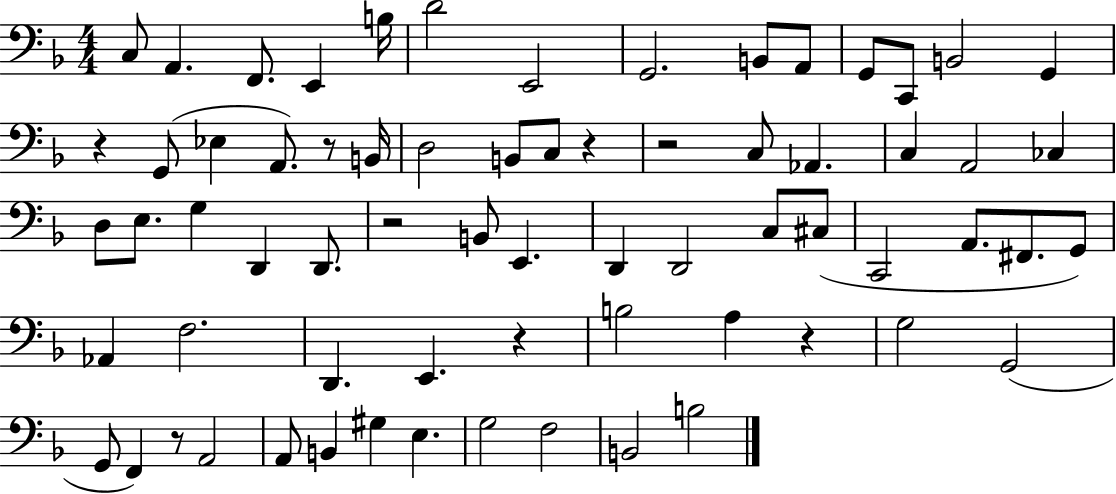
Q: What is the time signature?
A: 4/4